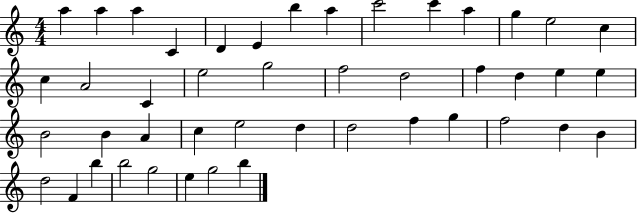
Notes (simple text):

A5/q A5/q A5/q C4/q D4/q E4/q B5/q A5/q C6/h C6/q A5/q G5/q E5/h C5/q C5/q A4/h C4/q E5/h G5/h F5/h D5/h F5/q D5/q E5/q E5/q B4/h B4/q A4/q C5/q E5/h D5/q D5/h F5/q G5/q F5/h D5/q B4/q D5/h F4/q B5/q B5/h G5/h E5/q G5/h B5/q